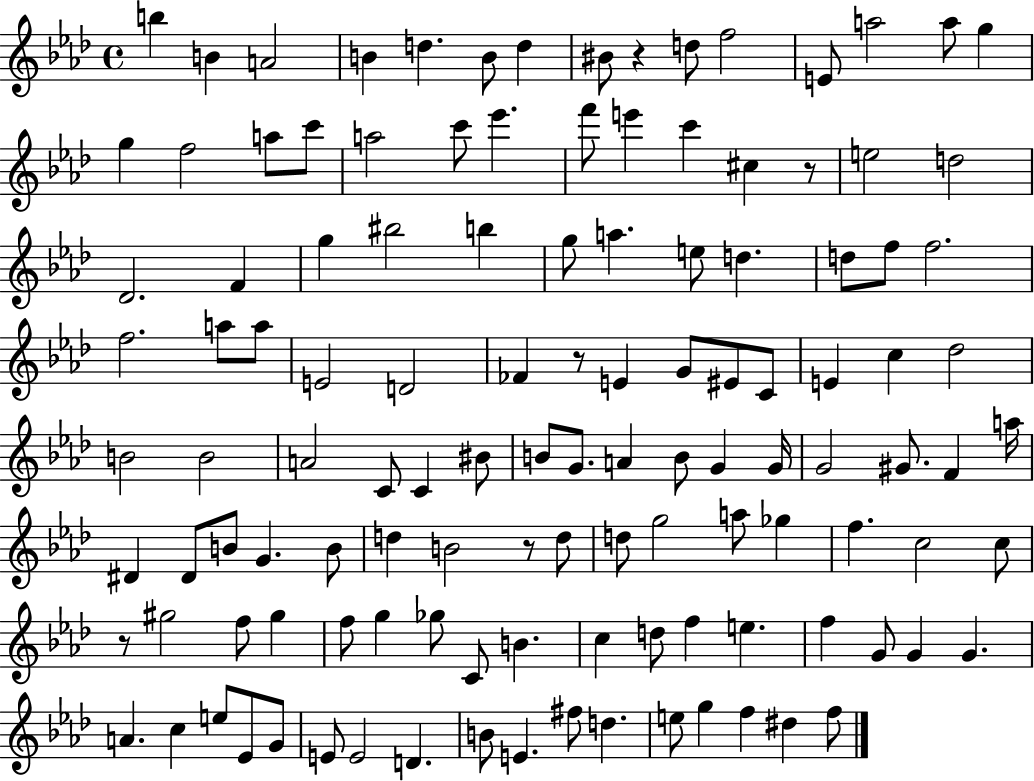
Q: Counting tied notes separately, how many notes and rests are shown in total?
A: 121